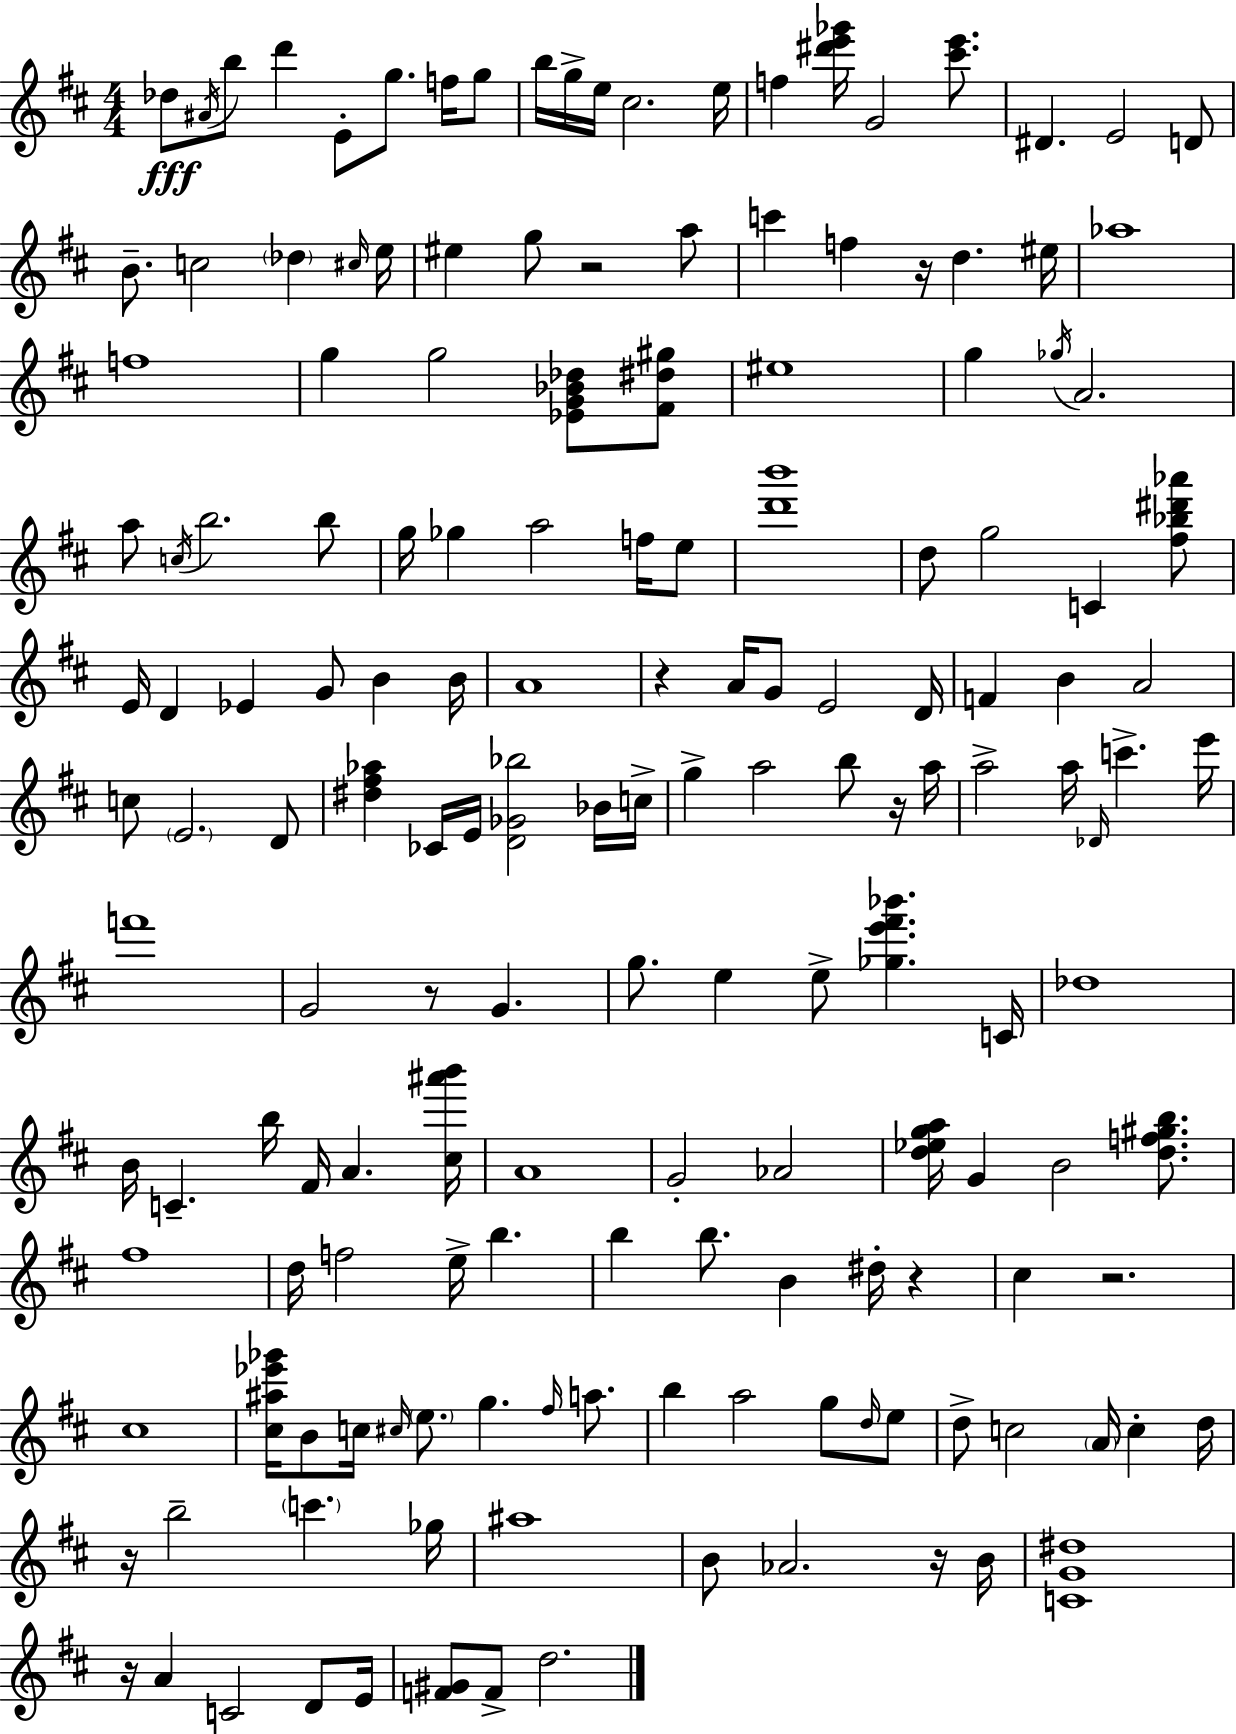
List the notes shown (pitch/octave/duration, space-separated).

Db5/e {A#4/s} B5/e D6/q E4/e G5/e. F5/s G5/e B5/s G5/s E5/s C#5/h. E5/s F5/q [D#6,E6,Gb6]/s G4/h [C#6,E6]/e. D#4/q. E4/h D4/e B4/e. C5/h Db5/q {C#5/s} E5/s E#5/q G5/e R/h A5/e C6/q F5/q R/s D5/q. E#5/s Ab5/w F5/w G5/q G5/h [Eb4,G4,Bb4,Db5]/e [F#4,D#5,G#5]/e E#5/w G5/q {Gb5/s} A4/h. A5/e {C5/s} B5/h. B5/e G5/s Gb5/q A5/h F5/s E5/e [D6,B6]/w D5/e G5/h C4/q [F#5,Bb5,D#6,Ab6]/e E4/s D4/q Eb4/q G4/e B4/q B4/s A4/w R/q A4/s G4/e E4/h D4/s F4/q B4/q A4/h C5/e E4/h. D4/e [D#5,F#5,Ab5]/q Cb4/s E4/s [D4,Gb4,Bb5]/h Bb4/s C5/s G5/q A5/h B5/e R/s A5/s A5/h A5/s {Db4/s} C6/q. E6/s F6/w G4/h R/e G4/q. G5/e. E5/q E5/e [Gb5,E6,F#6,Bb6]/q. C4/s Db5/w B4/s C4/q. B5/s F#4/s A4/q. [C#5,A#6,B6]/s A4/w G4/h Ab4/h [D5,Eb5,G5,A5]/s G4/q B4/h [D5,F5,G#5,B5]/e. F#5/w D5/s F5/h E5/s B5/q. B5/q B5/e. B4/q D#5/s R/q C#5/q R/h. C#5/w [C#5,A#5,Eb6,Gb6]/s B4/e C5/s {C#5/s} E5/e. G5/q. {F#5/s} A5/e. B5/q A5/h G5/e {D5/s} E5/e D5/e C5/h A4/s C5/q D5/s R/s B5/h C6/q. Gb5/s A#5/w B4/e Ab4/h. R/s B4/s [C4,G4,D#5]/w R/s A4/q C4/h D4/e E4/s [F4,G#4]/e F4/e D5/h.